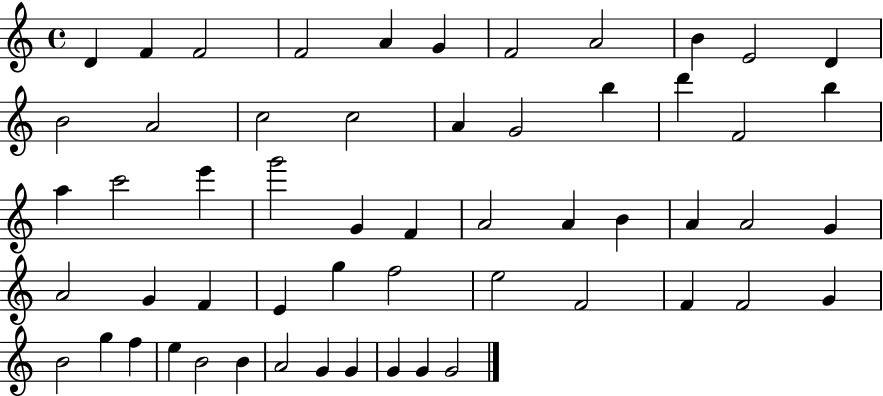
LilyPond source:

{
  \clef treble
  \time 4/4
  \defaultTimeSignature
  \key c \major
  d'4 f'4 f'2 | f'2 a'4 g'4 | f'2 a'2 | b'4 e'2 d'4 | \break b'2 a'2 | c''2 c''2 | a'4 g'2 b''4 | d'''4 f'2 b''4 | \break a''4 c'''2 e'''4 | g'''2 g'4 f'4 | a'2 a'4 b'4 | a'4 a'2 g'4 | \break a'2 g'4 f'4 | e'4 g''4 f''2 | e''2 f'2 | f'4 f'2 g'4 | \break b'2 g''4 f''4 | e''4 b'2 b'4 | a'2 g'4 g'4 | g'4 g'4 g'2 | \break \bar "|."
}